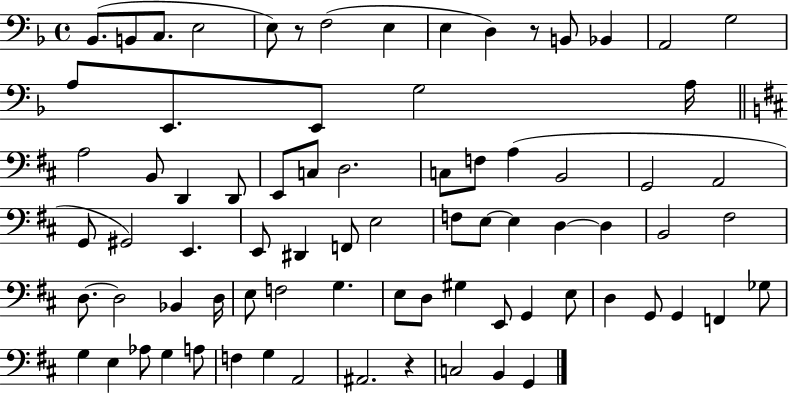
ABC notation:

X:1
T:
M:C
L:1/8
K:F clef=bass
(B,,3/2 =B,, C,3/2 E,4 | E,) z (F,4 E,2 | E,2 D,2) z =B,, _B,,2 | A,,4 G,4 |
A, E,,3/2 E,, G,4 A,/2 ||
K:Bm clef=bass
A,4 B,, D,,2 D,, | E,, =C, D,6 | =C, =F, (A,2 B,,4 | G,,4 A,,4 |
G,, ^G,,4) E,,3 | E,, ^D,,2 =F,, E,4 | =F, E,- E,2 D,2- D,2 | B,,4 F,4 |
D,3/2- D,4 _B,,2 D,/2 | E, =F,4 G,3 | E, D, ^G,2 E,, =G,,2 E, | D,2 G,, G,,2 =F,,2 _G, |
G,2 E,2 _A, G,2 =A, | =F,2 G,2 A,,4 | ^A,,6 z2 | =C,4 B,,2 G,,2 |]